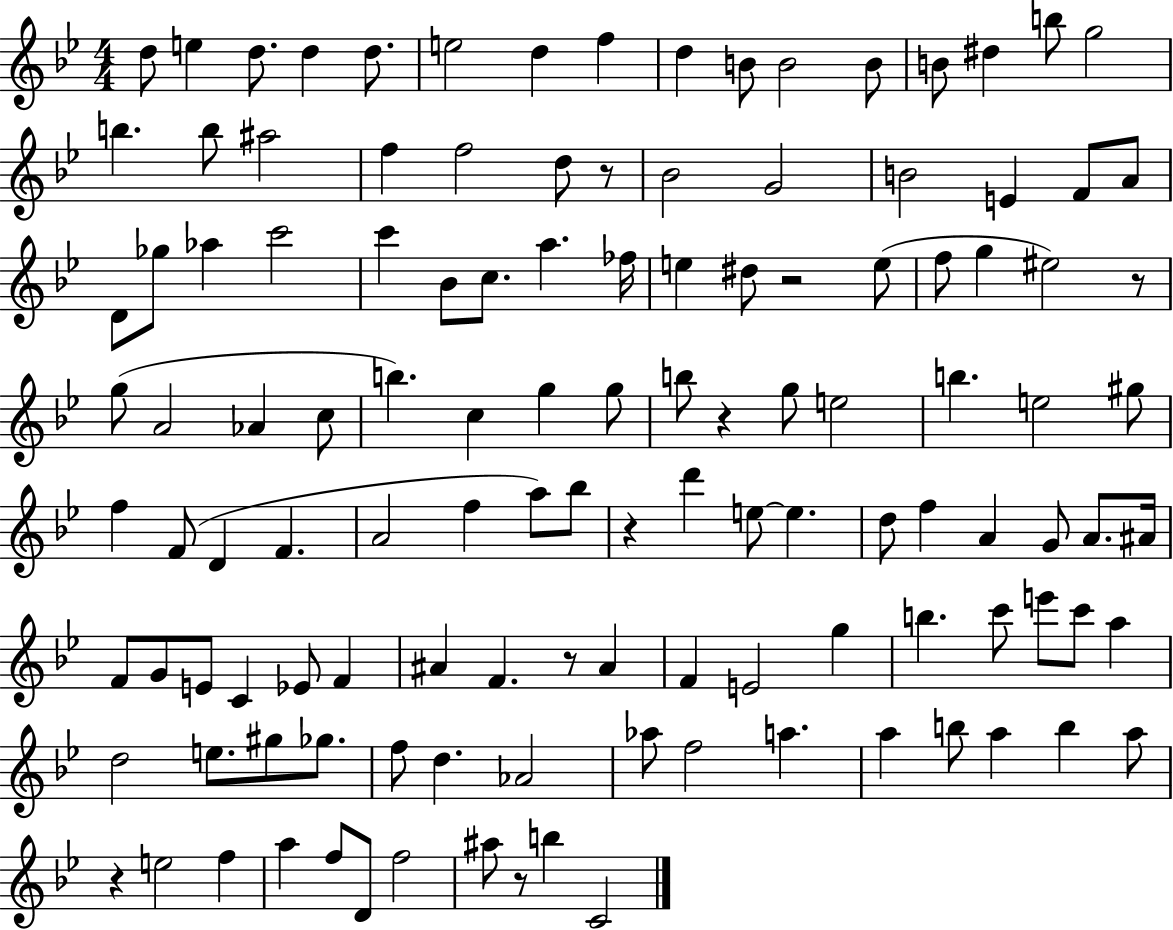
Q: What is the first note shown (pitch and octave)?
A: D5